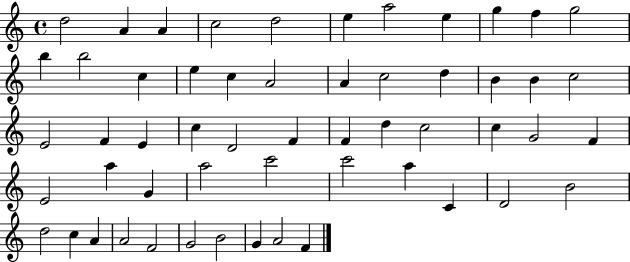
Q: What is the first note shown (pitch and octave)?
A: D5